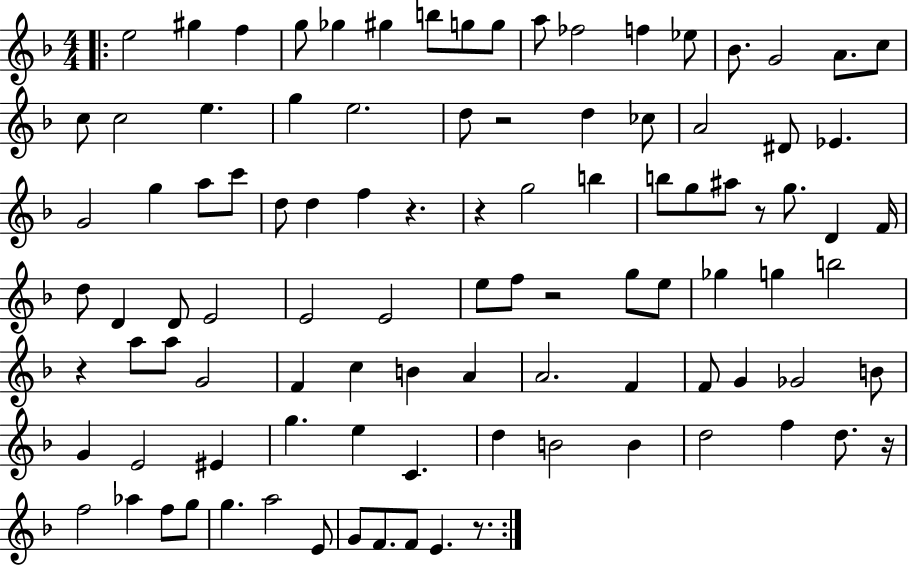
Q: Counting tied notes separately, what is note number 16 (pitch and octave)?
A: A4